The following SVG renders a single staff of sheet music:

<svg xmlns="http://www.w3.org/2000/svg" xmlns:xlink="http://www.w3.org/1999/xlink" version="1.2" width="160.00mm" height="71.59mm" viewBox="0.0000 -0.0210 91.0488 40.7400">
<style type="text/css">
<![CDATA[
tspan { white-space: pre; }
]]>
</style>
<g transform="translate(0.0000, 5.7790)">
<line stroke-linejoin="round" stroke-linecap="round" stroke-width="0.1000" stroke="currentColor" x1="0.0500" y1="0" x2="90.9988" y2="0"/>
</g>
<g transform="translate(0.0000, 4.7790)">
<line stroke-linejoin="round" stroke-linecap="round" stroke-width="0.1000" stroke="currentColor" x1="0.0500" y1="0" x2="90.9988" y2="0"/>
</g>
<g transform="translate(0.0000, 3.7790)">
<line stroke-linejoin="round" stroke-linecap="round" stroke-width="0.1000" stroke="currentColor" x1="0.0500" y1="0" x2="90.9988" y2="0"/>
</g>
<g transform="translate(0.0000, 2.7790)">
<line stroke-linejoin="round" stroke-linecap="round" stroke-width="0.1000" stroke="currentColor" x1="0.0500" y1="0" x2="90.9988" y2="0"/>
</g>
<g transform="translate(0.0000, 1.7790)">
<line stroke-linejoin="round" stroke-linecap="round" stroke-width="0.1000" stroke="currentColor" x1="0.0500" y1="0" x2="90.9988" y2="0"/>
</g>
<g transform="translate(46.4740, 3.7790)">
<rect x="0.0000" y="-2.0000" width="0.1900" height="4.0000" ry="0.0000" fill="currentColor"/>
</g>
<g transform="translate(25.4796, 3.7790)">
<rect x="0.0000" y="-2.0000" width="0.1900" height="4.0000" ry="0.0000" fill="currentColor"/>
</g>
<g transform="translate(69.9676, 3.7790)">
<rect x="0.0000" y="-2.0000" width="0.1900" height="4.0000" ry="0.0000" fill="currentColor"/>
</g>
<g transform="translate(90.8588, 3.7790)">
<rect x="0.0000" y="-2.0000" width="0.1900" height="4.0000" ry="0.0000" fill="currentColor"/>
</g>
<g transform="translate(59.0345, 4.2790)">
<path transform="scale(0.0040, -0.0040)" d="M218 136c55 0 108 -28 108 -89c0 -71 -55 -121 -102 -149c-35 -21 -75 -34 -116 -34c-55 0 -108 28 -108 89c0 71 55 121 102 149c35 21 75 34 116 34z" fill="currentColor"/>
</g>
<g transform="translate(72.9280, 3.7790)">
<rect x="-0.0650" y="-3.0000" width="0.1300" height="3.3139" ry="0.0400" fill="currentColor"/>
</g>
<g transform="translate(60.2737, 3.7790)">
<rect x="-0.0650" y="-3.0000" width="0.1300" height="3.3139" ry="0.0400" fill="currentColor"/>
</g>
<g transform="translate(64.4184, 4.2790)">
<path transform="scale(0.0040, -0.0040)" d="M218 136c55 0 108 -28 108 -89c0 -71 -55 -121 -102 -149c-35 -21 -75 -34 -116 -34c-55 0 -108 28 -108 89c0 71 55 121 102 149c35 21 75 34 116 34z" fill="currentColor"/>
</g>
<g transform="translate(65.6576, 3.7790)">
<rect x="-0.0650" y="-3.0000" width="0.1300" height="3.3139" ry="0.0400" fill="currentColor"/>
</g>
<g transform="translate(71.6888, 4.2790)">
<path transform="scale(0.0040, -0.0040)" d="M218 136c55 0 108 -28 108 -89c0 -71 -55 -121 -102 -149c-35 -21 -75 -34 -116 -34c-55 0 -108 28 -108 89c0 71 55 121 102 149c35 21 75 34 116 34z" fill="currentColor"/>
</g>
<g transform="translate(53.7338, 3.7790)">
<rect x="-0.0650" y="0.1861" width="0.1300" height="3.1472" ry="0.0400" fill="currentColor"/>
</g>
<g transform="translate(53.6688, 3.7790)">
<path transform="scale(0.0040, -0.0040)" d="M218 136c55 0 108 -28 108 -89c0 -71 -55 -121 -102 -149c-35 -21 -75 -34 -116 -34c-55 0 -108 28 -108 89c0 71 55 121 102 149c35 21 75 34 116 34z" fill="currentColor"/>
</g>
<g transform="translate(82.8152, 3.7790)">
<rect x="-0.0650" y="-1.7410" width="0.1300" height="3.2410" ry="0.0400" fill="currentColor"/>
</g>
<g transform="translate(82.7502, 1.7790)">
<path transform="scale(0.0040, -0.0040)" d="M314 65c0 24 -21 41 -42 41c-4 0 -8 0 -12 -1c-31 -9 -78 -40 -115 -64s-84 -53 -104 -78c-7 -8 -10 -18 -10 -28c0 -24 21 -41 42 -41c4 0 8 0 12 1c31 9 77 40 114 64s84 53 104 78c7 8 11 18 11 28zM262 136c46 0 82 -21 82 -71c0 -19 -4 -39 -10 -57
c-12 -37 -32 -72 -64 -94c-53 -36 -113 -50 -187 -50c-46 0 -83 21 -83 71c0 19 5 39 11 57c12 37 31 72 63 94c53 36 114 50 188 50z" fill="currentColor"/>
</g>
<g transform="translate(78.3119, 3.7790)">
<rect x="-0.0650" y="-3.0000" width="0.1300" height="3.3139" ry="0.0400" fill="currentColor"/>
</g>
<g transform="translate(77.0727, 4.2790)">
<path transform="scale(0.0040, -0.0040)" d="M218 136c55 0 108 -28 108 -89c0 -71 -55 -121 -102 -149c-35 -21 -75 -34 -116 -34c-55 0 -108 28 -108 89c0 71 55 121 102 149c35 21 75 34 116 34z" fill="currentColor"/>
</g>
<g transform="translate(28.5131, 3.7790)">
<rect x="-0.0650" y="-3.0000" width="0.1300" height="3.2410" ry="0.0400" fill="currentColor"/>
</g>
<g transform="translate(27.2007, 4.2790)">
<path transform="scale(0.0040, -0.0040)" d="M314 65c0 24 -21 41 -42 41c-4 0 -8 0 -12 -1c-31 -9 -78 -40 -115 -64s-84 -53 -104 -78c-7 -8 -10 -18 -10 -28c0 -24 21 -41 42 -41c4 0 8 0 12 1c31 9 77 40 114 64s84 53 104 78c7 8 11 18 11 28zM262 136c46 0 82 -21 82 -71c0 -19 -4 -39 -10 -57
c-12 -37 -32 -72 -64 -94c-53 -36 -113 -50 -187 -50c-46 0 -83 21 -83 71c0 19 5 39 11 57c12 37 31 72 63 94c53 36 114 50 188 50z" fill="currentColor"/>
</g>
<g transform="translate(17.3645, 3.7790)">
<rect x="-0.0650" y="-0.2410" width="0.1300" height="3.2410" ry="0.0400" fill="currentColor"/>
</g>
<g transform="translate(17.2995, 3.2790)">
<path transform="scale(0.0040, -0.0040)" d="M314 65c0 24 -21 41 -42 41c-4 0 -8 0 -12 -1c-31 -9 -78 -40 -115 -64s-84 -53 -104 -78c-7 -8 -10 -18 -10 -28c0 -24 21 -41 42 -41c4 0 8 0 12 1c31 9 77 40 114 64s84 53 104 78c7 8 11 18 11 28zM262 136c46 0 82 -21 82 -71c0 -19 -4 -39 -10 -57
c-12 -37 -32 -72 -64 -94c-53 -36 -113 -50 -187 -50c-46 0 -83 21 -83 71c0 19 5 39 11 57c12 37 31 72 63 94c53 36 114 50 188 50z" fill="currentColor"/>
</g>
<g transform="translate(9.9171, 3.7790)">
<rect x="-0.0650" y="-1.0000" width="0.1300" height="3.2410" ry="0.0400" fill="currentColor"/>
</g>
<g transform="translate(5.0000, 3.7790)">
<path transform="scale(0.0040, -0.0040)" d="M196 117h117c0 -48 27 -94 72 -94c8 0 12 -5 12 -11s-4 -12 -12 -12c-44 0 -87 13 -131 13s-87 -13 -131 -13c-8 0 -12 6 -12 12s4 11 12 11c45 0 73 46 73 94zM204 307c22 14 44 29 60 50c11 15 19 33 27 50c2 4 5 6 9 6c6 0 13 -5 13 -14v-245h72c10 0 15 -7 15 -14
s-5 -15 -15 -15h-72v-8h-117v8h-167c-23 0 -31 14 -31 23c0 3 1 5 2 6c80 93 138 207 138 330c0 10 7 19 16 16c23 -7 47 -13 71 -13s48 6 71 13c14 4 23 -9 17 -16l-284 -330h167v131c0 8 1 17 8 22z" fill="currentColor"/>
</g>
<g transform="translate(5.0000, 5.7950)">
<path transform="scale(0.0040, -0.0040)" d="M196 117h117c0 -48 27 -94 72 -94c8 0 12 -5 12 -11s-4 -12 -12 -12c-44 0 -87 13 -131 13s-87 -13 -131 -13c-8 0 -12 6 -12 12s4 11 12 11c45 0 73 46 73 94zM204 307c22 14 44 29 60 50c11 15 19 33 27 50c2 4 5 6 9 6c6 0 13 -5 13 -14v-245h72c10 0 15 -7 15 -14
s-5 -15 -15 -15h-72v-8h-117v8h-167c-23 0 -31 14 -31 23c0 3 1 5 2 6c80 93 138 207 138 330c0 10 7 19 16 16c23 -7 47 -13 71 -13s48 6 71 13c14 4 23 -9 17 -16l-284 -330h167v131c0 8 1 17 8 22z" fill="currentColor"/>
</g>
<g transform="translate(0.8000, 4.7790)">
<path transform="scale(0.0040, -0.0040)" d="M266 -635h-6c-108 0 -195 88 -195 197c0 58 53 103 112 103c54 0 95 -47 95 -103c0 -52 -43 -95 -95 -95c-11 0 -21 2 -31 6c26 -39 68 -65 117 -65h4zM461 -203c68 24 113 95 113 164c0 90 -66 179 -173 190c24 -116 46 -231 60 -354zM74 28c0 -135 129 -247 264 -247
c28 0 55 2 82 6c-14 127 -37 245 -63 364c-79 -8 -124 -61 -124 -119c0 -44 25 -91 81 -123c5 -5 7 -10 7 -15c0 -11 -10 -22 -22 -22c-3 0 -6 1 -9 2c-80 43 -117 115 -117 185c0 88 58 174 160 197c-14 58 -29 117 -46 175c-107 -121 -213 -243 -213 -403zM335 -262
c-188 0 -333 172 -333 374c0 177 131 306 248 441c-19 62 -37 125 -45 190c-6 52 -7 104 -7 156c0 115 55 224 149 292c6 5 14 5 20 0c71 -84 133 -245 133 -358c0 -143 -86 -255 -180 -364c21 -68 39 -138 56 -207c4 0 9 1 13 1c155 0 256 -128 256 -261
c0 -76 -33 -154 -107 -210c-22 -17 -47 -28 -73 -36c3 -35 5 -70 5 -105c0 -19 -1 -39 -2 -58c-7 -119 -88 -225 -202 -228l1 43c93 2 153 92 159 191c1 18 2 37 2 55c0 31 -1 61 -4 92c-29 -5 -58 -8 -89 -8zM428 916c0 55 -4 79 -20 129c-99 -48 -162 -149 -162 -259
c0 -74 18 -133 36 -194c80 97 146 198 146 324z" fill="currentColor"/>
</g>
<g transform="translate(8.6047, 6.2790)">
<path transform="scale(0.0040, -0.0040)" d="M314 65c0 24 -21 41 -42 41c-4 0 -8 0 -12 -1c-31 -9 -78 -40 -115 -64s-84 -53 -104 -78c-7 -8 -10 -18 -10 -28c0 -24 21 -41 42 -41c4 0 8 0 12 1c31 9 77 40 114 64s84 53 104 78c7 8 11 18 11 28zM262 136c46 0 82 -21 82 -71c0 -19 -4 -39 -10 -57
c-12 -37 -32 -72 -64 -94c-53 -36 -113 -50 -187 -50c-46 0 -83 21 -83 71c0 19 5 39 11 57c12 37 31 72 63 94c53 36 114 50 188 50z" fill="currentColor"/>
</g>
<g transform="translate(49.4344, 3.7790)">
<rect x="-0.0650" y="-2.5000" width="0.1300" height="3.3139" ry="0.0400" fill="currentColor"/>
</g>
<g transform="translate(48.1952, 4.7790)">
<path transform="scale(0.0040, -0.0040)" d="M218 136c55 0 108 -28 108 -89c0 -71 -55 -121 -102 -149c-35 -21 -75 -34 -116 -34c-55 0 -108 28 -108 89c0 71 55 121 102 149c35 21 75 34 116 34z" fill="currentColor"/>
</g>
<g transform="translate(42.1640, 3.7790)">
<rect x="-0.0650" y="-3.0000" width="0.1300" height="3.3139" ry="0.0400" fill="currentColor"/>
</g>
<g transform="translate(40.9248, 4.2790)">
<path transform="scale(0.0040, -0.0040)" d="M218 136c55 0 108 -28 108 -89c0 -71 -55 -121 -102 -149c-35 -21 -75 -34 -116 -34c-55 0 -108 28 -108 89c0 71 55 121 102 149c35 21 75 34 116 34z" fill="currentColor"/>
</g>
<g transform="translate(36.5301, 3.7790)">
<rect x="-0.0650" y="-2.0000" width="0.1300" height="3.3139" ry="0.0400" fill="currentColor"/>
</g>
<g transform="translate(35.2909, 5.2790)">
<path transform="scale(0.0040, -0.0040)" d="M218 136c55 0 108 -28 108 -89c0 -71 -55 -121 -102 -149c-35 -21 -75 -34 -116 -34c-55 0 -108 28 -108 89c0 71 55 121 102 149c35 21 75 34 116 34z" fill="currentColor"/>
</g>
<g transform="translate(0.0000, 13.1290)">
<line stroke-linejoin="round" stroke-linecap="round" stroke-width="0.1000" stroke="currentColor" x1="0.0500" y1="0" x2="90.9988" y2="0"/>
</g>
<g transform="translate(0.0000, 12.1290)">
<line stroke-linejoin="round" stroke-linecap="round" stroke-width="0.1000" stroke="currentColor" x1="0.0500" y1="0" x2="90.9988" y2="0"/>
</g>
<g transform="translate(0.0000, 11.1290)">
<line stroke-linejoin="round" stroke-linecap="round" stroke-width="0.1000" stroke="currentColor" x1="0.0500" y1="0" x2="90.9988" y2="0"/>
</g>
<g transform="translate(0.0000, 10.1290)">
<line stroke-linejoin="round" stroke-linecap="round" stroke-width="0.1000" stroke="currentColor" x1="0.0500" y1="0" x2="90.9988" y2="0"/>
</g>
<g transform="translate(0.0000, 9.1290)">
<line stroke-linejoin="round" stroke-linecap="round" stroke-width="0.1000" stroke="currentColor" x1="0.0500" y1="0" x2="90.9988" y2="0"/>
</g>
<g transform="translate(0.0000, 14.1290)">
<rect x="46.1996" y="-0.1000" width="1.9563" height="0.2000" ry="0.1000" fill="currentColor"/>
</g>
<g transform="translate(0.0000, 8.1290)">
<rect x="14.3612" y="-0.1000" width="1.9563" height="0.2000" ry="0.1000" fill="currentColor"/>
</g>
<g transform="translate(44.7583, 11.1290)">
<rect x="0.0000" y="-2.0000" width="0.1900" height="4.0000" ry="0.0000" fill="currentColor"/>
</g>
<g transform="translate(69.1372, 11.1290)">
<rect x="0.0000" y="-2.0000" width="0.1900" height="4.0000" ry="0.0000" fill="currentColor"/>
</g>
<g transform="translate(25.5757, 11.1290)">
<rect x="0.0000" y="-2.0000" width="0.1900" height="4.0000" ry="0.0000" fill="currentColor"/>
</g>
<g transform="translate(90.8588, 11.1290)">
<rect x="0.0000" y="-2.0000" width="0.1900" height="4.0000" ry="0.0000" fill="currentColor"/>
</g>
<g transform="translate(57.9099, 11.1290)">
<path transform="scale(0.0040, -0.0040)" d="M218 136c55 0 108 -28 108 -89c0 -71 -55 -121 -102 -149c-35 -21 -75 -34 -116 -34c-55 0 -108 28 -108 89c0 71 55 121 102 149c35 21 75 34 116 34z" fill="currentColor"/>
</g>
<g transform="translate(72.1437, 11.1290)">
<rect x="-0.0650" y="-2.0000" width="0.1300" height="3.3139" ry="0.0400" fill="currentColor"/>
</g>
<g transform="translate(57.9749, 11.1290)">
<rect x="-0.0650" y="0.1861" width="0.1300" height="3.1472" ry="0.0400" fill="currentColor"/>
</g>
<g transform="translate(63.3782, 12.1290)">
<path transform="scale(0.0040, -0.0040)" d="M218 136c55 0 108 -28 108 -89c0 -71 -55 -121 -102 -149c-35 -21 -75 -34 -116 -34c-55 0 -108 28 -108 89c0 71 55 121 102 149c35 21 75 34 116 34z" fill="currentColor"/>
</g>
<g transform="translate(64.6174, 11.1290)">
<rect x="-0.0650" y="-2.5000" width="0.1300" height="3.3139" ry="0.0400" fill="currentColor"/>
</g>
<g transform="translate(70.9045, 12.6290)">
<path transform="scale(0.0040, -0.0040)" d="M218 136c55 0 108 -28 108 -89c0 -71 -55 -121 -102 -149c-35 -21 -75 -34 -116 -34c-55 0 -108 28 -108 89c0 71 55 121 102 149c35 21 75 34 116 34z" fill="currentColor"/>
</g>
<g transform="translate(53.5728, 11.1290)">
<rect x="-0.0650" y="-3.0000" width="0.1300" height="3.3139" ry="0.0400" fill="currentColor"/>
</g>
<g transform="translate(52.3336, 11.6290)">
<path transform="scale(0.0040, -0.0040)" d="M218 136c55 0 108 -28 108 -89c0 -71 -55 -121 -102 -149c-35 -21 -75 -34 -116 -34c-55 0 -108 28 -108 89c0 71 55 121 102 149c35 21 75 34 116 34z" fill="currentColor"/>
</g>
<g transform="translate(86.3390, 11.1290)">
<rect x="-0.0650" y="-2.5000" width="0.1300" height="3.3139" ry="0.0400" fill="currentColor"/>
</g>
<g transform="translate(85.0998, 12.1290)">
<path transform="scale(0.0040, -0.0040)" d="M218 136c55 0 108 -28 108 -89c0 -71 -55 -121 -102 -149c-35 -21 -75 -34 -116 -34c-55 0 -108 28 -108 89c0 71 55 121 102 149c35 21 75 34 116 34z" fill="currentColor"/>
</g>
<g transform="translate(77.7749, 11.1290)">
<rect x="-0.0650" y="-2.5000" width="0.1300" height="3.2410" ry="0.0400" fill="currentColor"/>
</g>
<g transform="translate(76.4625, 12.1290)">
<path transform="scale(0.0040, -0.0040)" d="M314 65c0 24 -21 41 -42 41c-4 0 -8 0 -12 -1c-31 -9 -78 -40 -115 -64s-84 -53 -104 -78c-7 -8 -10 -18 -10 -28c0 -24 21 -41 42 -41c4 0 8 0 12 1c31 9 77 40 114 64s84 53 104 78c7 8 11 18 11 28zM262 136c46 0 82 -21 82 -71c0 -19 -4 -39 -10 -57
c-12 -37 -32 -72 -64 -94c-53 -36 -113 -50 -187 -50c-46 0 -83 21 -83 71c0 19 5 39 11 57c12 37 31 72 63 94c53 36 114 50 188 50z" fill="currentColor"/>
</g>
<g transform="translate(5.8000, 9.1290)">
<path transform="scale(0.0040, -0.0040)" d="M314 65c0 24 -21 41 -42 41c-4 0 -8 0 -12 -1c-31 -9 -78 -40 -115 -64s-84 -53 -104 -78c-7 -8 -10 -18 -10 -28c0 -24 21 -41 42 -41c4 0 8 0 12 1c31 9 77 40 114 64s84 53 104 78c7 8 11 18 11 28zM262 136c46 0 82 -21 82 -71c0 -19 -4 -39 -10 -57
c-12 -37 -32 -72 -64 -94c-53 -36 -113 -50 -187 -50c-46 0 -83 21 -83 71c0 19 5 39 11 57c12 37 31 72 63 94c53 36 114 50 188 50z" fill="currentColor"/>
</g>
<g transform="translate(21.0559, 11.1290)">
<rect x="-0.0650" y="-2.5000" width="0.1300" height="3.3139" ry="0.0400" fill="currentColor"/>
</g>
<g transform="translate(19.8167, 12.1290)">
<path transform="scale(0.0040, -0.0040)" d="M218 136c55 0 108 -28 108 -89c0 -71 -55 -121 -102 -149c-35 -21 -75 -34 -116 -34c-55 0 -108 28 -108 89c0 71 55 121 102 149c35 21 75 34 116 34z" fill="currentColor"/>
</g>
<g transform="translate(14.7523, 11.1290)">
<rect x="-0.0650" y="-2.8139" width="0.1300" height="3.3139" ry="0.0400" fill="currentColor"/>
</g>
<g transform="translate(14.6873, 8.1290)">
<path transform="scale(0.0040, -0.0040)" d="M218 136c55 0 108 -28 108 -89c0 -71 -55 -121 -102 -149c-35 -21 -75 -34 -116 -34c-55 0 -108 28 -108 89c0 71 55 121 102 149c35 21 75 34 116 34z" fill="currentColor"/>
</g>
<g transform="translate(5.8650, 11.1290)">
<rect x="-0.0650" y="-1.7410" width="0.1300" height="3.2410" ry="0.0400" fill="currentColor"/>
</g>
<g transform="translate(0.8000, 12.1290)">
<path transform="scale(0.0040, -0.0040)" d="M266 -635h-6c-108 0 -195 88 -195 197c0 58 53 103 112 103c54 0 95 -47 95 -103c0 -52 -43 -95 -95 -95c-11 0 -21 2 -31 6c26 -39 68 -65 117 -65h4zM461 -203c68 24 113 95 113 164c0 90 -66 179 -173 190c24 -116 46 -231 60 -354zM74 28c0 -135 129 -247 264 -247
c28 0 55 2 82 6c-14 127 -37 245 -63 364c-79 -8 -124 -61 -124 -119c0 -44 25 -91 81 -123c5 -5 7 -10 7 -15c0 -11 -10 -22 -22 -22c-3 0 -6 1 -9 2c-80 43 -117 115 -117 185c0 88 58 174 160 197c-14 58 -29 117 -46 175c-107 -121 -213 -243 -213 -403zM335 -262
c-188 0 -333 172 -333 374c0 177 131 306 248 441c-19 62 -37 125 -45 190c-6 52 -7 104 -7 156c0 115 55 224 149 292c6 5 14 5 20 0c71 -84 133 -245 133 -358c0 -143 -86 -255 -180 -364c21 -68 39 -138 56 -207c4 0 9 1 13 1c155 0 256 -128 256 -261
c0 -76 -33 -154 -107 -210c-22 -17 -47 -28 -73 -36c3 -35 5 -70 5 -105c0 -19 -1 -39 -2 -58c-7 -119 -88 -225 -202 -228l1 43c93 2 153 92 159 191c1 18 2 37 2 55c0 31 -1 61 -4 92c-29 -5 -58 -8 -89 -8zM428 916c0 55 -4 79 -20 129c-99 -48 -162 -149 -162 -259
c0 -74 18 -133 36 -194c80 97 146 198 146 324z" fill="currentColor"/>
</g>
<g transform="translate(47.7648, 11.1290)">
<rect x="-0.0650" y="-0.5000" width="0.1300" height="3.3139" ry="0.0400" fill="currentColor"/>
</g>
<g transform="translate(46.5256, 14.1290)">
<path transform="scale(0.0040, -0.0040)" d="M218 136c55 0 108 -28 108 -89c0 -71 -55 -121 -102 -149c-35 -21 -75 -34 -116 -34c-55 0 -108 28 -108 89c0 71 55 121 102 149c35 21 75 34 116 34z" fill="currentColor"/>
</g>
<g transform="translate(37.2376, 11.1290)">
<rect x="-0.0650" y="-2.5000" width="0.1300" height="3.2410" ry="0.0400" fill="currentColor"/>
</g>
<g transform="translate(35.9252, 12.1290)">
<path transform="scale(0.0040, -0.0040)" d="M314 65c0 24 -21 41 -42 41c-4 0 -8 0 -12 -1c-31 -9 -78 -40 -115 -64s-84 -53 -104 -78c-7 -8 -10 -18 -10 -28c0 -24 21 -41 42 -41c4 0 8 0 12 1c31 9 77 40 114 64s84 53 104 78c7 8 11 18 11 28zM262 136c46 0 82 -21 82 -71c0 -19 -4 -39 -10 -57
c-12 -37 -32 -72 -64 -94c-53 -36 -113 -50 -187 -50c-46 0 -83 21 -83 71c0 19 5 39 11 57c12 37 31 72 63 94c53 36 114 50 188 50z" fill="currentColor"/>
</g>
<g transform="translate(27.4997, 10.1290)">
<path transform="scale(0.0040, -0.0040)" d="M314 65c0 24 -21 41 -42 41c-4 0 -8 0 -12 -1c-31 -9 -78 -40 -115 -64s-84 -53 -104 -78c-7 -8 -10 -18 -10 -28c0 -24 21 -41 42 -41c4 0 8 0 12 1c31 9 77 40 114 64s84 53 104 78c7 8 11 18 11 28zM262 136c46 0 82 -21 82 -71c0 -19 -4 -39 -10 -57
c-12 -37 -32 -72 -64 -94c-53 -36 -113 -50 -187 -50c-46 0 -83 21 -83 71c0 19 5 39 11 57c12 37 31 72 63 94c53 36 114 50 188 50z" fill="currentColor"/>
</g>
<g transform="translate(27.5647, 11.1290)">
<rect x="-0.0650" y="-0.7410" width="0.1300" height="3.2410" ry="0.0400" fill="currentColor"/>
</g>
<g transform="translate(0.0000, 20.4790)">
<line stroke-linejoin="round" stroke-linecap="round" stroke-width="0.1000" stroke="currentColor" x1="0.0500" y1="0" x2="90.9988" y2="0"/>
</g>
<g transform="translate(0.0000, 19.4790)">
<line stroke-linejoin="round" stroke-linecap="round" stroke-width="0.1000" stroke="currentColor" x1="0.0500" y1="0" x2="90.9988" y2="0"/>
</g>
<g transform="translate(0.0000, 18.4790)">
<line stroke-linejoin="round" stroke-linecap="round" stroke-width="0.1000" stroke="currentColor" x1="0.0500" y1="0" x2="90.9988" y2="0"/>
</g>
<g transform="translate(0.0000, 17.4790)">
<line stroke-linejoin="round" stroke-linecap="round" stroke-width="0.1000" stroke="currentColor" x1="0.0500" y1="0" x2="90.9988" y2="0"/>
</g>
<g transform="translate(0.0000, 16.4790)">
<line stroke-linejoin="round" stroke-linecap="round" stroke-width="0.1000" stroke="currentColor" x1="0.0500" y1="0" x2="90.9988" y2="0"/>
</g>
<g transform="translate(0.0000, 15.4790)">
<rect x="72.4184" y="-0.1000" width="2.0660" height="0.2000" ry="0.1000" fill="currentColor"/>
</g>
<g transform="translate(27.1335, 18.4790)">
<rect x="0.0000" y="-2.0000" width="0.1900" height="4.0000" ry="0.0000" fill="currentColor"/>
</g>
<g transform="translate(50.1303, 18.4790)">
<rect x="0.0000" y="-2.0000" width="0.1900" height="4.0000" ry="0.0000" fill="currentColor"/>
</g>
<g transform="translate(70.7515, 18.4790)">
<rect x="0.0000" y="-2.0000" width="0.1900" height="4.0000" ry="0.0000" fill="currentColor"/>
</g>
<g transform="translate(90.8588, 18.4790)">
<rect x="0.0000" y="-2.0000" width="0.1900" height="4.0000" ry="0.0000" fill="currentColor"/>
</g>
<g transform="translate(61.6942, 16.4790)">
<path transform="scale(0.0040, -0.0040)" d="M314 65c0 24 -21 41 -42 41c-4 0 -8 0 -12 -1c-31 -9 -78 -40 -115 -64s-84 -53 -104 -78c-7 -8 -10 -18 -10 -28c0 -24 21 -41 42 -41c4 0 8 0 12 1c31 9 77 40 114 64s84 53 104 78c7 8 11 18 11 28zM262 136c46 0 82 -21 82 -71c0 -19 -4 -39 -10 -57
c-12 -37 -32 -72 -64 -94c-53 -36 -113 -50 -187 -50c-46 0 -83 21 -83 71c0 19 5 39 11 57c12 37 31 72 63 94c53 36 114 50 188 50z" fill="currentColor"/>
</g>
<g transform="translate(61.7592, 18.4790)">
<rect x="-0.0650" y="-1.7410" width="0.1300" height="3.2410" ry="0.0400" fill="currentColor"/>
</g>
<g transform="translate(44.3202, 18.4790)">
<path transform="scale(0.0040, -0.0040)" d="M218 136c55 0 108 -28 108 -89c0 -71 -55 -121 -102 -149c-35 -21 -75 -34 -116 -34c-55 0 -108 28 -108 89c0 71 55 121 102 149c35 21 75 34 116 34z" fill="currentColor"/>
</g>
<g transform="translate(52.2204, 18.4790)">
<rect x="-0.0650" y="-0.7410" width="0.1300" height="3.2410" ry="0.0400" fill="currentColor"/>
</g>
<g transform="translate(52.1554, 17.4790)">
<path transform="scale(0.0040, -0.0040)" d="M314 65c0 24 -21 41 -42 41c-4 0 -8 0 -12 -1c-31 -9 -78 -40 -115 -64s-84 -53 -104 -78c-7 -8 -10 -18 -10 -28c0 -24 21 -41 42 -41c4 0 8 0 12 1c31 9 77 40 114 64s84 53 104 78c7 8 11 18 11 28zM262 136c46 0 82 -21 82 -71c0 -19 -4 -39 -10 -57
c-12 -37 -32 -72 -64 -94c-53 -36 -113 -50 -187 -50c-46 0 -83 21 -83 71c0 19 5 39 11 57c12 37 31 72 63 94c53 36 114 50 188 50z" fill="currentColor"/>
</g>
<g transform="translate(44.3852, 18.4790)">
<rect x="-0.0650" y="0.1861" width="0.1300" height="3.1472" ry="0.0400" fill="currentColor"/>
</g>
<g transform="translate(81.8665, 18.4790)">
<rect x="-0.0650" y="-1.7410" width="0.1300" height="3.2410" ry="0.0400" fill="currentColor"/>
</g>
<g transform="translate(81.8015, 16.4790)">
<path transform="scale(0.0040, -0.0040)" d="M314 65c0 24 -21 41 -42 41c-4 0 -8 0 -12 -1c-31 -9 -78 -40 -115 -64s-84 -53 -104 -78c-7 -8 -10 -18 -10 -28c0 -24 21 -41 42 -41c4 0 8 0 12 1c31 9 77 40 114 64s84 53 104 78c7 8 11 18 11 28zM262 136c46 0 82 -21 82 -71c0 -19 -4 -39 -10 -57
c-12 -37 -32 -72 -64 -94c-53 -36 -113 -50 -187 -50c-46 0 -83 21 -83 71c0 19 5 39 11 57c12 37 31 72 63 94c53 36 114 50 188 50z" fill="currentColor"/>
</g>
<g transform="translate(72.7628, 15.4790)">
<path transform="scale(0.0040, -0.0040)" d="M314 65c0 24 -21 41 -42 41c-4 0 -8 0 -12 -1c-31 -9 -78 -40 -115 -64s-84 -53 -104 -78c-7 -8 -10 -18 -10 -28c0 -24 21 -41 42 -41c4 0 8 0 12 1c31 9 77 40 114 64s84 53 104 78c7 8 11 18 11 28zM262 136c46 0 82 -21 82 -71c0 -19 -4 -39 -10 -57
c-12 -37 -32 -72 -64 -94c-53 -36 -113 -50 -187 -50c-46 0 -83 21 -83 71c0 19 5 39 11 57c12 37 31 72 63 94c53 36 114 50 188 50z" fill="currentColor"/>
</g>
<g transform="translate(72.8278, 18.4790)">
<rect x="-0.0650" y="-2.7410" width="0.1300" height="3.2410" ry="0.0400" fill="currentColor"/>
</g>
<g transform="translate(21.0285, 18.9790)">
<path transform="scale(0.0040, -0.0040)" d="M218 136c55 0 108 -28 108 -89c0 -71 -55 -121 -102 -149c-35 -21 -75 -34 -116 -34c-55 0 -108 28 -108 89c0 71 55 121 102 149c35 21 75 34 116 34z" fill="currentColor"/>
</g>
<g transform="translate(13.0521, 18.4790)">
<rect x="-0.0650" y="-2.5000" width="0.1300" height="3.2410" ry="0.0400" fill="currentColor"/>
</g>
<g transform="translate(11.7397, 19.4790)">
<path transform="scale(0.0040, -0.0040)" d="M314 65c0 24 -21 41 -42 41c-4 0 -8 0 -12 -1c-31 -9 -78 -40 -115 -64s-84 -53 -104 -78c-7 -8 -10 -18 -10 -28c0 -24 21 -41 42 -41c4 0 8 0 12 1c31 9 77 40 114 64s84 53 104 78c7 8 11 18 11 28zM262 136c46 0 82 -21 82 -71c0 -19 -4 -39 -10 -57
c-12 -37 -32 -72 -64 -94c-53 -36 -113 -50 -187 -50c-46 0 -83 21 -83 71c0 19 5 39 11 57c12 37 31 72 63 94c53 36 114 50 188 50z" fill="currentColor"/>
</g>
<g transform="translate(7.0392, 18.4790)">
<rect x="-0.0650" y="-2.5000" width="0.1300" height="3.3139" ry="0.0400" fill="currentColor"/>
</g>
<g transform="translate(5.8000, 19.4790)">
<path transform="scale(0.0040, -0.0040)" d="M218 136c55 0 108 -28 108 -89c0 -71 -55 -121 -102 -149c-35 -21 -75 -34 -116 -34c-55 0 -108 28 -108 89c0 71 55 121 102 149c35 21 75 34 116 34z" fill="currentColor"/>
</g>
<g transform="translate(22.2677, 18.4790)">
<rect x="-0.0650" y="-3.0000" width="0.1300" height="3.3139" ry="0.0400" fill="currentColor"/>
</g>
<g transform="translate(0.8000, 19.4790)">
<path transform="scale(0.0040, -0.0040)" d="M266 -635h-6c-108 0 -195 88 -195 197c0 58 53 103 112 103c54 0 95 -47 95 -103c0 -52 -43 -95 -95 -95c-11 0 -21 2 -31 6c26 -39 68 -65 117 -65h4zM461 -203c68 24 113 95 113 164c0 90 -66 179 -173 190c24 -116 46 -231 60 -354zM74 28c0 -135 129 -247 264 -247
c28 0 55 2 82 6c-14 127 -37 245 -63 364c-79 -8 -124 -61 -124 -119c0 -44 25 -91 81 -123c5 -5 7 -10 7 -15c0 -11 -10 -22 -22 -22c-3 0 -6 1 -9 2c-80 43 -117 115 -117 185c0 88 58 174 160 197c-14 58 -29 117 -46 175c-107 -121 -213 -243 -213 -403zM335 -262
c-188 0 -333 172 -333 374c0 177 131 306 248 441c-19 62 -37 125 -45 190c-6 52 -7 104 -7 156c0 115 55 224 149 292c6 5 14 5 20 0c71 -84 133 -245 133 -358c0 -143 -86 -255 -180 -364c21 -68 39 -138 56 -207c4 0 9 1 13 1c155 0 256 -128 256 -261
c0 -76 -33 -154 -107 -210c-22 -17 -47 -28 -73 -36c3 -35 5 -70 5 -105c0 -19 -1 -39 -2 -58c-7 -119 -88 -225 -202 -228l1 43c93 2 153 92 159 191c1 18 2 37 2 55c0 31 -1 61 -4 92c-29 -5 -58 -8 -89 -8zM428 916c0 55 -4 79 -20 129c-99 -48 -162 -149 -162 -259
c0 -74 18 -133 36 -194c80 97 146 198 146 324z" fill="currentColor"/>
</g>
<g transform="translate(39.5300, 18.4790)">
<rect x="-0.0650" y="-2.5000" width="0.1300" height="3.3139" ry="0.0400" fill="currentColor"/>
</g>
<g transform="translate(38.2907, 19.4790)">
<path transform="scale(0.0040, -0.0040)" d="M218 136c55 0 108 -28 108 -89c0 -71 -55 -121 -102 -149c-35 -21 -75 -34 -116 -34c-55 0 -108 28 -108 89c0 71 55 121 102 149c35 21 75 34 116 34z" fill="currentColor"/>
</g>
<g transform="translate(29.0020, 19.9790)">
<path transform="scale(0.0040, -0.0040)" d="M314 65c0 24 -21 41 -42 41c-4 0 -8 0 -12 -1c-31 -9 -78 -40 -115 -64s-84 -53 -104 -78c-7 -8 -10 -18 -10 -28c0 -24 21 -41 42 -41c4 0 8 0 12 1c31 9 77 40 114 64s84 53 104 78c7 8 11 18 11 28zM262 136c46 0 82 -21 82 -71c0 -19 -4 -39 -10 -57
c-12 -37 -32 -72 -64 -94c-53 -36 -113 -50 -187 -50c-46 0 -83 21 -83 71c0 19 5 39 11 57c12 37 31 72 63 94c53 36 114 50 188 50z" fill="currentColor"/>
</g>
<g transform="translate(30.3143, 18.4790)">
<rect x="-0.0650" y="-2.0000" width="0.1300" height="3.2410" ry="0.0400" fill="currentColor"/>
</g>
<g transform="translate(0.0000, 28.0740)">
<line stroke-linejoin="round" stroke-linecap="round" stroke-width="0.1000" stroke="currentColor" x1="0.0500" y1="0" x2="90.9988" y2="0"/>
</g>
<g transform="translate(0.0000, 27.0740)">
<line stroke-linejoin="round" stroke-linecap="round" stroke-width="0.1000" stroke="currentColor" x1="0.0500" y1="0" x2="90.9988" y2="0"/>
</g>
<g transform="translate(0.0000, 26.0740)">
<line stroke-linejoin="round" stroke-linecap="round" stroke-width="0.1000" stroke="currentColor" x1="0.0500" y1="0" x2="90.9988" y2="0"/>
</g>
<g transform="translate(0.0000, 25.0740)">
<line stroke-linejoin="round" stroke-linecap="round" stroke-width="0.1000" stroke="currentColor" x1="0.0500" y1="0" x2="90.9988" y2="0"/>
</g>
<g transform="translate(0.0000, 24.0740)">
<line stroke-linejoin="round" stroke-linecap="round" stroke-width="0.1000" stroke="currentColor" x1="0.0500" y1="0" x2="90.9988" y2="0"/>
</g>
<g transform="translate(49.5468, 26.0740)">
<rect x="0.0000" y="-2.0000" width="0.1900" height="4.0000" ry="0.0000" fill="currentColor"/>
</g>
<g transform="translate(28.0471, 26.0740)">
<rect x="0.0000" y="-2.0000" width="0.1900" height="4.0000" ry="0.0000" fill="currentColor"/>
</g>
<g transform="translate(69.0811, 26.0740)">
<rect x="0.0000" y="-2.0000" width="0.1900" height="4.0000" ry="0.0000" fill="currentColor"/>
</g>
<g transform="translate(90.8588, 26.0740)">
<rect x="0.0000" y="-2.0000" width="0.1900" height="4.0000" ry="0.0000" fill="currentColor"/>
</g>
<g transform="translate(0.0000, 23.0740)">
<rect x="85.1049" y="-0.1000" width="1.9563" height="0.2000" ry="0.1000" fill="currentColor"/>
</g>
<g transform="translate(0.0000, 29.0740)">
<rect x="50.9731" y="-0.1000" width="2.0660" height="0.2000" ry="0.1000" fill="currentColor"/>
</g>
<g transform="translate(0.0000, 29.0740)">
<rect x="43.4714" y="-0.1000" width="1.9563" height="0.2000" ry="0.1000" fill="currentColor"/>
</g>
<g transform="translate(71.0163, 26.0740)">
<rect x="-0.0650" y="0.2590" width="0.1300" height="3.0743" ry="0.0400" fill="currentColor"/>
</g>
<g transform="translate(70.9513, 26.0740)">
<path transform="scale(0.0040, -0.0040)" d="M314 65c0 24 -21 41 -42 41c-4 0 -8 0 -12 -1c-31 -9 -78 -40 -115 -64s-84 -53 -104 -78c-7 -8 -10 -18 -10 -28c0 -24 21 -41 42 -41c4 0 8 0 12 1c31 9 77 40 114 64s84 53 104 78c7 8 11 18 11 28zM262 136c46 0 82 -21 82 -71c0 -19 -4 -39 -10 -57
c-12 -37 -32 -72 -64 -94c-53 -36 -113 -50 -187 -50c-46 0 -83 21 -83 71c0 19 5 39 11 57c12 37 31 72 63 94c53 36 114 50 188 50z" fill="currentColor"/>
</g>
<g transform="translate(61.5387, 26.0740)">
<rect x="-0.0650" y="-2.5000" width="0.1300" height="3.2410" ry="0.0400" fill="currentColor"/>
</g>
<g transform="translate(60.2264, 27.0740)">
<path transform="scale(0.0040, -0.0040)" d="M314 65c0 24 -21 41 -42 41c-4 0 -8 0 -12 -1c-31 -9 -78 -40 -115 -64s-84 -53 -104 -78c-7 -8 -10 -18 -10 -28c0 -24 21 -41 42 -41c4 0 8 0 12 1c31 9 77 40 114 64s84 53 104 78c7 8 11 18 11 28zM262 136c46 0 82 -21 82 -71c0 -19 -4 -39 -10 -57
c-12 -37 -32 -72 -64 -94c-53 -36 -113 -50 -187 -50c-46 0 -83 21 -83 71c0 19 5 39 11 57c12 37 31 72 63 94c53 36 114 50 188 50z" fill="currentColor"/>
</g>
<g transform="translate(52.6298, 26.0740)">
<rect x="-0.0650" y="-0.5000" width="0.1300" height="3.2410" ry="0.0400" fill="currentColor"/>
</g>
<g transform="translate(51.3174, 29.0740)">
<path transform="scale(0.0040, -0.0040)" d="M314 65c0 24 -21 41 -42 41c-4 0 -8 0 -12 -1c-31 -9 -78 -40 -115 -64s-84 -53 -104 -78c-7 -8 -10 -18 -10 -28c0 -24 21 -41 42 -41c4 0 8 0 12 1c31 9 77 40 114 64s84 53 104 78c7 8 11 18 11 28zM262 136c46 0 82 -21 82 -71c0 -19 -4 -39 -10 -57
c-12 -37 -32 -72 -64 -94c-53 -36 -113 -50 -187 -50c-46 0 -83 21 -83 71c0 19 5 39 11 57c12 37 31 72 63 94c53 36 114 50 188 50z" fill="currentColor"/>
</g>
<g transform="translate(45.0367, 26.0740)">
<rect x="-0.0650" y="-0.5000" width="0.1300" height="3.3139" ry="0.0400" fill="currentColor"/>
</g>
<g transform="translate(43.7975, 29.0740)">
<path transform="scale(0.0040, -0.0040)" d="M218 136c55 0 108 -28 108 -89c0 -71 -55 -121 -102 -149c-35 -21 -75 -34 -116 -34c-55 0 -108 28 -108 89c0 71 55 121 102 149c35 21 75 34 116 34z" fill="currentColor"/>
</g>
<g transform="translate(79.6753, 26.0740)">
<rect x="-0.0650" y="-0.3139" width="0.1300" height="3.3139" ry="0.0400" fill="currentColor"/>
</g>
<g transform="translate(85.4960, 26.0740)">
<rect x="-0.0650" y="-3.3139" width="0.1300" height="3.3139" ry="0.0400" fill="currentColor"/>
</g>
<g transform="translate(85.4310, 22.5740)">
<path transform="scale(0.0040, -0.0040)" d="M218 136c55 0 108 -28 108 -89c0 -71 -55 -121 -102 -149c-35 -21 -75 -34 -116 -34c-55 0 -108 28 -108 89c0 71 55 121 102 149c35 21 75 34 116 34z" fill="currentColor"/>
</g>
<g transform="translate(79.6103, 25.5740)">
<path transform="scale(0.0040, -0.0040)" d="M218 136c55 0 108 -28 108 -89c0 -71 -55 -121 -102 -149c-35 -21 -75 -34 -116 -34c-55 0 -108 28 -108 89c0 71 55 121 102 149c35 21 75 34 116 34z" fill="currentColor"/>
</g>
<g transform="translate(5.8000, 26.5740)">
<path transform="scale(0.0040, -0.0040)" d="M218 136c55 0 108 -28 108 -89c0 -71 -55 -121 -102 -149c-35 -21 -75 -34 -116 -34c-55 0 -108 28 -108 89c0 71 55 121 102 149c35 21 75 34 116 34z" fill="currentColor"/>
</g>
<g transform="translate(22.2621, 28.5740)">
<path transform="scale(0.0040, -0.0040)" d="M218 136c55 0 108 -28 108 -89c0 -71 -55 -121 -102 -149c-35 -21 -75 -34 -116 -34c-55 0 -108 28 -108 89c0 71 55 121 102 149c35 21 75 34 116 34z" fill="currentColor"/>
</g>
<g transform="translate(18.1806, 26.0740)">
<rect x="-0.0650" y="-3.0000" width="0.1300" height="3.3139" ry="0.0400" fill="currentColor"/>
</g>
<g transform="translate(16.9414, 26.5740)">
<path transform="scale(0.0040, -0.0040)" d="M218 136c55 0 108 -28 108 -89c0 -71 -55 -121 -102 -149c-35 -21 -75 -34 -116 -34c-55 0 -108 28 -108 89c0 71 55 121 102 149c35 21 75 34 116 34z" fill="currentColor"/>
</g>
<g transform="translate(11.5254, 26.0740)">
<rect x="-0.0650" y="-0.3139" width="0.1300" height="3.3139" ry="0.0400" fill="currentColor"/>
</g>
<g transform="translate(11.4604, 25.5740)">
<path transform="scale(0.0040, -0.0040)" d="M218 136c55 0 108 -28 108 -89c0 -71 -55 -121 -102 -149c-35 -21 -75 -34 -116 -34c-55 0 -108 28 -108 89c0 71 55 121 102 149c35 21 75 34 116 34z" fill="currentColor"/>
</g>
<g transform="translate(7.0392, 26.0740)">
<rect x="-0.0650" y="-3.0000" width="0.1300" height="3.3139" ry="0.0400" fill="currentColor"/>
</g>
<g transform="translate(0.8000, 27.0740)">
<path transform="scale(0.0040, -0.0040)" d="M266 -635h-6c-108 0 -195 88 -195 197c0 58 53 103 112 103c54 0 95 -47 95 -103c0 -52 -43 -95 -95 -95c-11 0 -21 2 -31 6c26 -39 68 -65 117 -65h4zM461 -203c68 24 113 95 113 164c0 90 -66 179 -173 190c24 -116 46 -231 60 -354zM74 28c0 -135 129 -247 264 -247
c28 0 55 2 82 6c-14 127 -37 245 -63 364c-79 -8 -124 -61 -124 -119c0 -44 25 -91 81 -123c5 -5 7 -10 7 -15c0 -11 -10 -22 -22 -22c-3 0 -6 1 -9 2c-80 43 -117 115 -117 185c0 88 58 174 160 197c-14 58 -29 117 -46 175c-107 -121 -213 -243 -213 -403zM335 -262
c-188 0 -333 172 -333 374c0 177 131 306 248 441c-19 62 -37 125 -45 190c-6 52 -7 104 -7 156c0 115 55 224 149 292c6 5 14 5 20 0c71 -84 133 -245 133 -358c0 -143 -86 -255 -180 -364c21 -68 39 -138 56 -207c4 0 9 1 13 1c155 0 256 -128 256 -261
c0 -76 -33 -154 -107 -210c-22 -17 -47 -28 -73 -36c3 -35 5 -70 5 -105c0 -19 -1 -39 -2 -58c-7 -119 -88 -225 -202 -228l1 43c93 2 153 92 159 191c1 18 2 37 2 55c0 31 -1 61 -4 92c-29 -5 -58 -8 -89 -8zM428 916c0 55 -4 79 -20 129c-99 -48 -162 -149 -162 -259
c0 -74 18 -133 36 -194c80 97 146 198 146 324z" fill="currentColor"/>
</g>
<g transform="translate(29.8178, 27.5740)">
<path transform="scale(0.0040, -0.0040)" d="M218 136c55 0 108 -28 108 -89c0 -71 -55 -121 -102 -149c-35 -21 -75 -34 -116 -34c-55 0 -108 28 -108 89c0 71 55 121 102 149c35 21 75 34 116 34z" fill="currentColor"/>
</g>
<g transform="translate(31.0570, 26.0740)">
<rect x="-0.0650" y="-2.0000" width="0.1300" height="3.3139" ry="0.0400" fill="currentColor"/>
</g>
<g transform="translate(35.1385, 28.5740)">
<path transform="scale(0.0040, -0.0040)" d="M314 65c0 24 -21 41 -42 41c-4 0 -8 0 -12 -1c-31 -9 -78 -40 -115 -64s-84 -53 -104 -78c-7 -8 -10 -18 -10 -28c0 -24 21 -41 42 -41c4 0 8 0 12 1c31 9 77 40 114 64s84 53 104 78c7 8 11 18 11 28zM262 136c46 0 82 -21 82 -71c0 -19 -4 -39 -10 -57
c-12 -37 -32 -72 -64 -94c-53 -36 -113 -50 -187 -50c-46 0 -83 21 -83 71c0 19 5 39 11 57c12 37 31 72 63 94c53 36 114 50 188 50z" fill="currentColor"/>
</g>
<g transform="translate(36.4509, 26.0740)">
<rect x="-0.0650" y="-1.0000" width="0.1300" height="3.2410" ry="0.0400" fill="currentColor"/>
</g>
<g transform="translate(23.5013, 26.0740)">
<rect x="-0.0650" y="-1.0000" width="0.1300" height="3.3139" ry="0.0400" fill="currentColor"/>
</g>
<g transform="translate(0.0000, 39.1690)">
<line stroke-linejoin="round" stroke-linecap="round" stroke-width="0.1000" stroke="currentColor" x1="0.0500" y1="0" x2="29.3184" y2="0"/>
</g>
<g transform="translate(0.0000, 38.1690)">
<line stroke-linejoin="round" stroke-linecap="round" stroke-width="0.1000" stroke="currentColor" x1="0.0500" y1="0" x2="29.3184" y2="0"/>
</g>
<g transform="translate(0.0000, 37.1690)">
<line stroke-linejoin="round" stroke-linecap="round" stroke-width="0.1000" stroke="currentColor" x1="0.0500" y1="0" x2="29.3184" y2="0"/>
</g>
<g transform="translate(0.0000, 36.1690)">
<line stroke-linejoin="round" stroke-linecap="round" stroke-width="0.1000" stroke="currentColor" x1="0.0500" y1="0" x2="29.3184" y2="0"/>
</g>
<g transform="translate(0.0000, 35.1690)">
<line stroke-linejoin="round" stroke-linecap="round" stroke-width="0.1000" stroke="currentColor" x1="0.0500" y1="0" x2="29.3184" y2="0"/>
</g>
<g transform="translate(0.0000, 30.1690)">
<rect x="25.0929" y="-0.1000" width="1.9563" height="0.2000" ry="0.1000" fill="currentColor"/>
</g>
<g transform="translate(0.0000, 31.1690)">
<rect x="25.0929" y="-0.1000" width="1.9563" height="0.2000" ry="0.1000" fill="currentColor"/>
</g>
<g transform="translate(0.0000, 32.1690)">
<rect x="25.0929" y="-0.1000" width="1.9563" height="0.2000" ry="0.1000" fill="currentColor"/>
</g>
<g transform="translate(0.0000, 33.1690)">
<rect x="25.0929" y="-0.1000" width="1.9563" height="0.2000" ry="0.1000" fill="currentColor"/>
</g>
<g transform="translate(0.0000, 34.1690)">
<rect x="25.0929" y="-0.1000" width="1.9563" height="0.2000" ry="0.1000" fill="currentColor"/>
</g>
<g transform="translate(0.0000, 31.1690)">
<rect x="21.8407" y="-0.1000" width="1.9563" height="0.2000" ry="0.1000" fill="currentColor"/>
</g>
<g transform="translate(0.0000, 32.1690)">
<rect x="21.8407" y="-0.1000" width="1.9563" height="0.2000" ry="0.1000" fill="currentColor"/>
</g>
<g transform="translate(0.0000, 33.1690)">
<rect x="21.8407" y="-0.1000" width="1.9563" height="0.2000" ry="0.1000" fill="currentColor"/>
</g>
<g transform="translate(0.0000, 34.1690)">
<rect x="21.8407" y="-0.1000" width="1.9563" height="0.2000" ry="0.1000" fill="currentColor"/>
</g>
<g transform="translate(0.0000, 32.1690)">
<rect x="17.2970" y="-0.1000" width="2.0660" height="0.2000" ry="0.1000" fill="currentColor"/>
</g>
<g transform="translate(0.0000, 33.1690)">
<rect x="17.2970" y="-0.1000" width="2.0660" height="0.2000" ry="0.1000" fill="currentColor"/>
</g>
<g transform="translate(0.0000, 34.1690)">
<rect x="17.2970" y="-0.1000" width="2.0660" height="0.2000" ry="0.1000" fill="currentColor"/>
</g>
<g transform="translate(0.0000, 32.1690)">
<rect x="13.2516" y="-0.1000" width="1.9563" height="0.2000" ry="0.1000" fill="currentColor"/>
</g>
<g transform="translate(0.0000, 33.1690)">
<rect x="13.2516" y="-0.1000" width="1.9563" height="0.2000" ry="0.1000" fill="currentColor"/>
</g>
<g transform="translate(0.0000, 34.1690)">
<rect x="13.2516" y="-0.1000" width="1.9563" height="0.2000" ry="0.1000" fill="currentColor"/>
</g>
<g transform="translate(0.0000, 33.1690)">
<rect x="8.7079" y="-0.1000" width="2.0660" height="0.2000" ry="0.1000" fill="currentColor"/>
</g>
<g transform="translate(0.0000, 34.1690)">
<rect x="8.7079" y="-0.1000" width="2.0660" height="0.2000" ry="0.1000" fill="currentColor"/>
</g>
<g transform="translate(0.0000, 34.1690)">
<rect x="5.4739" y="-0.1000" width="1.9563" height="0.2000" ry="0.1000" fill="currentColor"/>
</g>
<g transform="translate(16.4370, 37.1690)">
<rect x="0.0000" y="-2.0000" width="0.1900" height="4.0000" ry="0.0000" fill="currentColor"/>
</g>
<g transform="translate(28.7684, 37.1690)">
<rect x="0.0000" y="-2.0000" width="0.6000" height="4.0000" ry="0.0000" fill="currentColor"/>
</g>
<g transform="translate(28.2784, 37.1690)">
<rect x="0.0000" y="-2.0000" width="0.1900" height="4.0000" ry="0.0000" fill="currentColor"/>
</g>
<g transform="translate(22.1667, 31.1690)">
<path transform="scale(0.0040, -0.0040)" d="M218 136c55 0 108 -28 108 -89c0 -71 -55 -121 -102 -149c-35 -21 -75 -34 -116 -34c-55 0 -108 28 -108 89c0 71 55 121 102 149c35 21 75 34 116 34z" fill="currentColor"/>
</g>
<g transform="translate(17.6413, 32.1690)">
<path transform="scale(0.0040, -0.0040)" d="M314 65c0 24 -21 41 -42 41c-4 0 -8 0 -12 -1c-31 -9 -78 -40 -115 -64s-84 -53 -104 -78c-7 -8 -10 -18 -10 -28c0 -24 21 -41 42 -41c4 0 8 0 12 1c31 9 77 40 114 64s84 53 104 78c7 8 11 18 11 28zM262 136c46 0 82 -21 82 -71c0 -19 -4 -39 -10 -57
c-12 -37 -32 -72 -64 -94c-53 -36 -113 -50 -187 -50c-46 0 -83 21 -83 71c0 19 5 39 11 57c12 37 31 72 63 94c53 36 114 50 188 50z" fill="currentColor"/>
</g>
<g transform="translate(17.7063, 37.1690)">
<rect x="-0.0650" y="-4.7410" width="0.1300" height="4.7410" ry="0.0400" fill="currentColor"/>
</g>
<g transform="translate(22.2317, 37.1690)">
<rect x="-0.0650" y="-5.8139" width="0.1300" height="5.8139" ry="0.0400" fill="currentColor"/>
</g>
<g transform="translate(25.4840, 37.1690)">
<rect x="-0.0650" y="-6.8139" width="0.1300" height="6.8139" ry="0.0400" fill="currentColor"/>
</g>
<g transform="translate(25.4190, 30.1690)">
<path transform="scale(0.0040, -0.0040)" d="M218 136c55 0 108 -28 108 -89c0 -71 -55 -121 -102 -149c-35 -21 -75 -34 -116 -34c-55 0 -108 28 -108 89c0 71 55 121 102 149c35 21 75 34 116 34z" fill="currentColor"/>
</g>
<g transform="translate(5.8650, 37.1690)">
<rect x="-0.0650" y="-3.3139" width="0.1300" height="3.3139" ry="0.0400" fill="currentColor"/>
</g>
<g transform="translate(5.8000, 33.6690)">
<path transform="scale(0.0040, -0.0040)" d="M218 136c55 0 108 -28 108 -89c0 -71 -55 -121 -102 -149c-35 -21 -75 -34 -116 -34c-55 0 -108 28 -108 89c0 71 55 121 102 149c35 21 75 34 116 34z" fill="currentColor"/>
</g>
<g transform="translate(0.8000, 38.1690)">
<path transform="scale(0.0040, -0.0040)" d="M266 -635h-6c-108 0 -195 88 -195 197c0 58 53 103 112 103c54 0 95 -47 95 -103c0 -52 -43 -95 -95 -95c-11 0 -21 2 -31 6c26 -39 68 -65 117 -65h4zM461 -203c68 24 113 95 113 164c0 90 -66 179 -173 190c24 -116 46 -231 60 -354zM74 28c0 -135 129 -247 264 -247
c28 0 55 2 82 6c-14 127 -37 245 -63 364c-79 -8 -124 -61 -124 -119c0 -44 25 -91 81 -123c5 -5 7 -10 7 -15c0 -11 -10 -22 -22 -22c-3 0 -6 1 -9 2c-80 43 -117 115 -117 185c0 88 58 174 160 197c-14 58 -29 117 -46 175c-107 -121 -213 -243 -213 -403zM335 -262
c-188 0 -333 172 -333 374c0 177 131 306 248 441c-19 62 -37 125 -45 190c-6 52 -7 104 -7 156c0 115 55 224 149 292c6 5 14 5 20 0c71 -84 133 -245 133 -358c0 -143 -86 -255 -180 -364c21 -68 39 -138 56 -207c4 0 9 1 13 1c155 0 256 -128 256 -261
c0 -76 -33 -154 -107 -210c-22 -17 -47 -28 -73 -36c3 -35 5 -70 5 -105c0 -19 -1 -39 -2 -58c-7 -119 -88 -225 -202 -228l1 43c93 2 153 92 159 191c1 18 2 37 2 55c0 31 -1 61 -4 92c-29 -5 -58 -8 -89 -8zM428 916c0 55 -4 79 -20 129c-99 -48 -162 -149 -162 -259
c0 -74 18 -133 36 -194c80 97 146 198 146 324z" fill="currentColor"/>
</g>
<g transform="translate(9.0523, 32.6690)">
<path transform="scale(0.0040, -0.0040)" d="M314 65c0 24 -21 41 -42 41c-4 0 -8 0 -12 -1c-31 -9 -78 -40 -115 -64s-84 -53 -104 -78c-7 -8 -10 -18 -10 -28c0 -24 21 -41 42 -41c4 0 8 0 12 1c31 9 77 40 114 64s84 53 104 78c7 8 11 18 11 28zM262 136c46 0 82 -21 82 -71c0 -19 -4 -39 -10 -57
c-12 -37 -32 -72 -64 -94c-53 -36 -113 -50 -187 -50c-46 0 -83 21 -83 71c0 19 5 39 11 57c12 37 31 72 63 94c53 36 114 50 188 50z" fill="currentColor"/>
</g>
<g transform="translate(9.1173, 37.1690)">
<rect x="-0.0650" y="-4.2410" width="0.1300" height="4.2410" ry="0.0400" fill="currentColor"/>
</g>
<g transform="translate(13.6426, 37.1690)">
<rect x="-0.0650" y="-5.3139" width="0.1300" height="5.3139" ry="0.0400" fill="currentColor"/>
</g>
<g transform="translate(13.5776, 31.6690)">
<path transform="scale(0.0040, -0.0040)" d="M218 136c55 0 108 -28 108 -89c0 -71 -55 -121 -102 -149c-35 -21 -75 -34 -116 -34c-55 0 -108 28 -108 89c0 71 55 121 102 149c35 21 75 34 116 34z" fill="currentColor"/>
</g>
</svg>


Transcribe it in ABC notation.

X:1
T:
M:4/4
L:1/8
K:C
D4 c4 | A4 F2 A2 | G2 B2 A2 A2 | A2 A2 f4 |
f4 a2 G2 | d4 G4 | C2 A2 B2 G2 | F2 G4 G2 |
G2 G4 A2 | F4 G2 B2 | d4 f4 | a4 f4 |
A2 c2 A2 D2 | F2 D4 C2 | C4 G4 | B4 c2 b2 |
b2 d'4 f'2 | e'4 g'2 b'2 |]